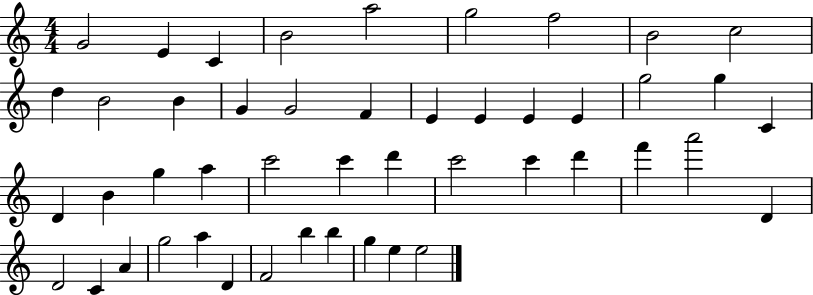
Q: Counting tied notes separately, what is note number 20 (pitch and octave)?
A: G5